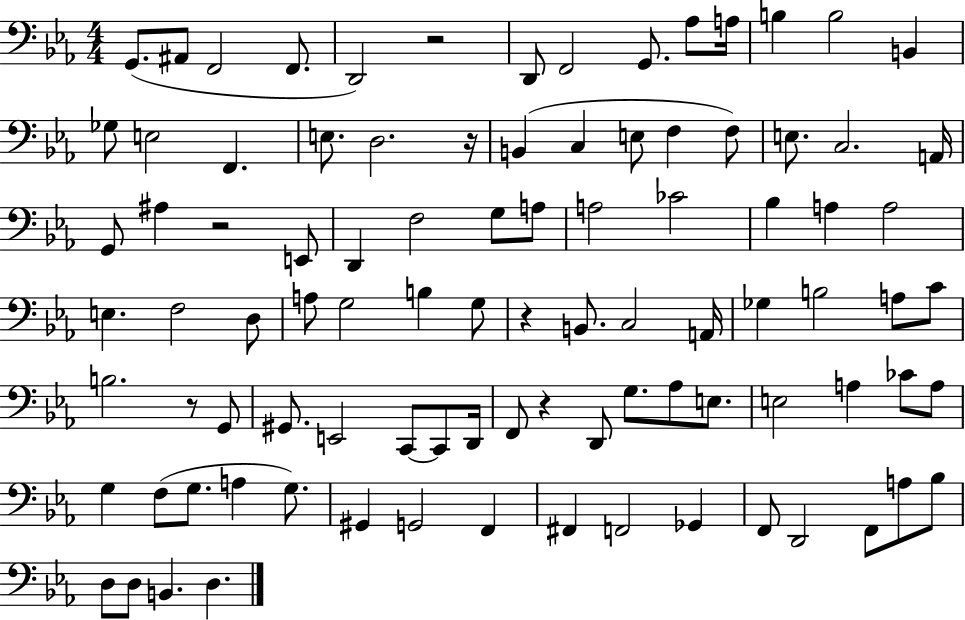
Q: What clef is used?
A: bass